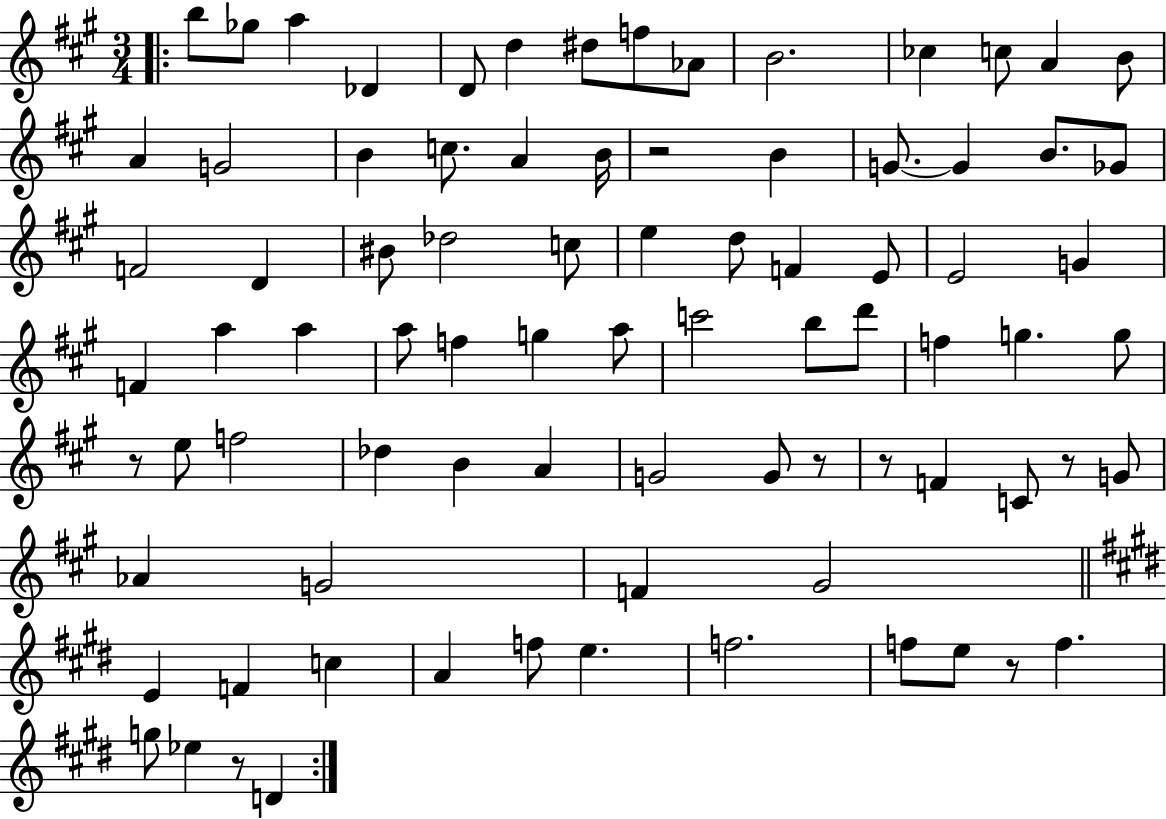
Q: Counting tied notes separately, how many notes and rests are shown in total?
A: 83